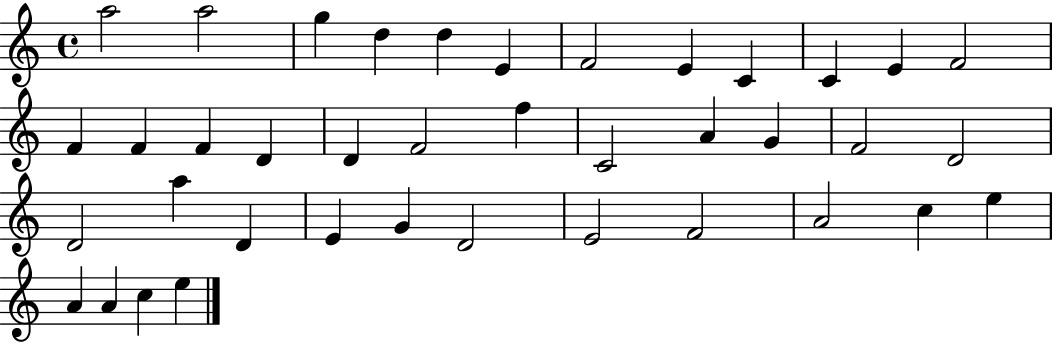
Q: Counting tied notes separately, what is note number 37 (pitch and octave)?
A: A4